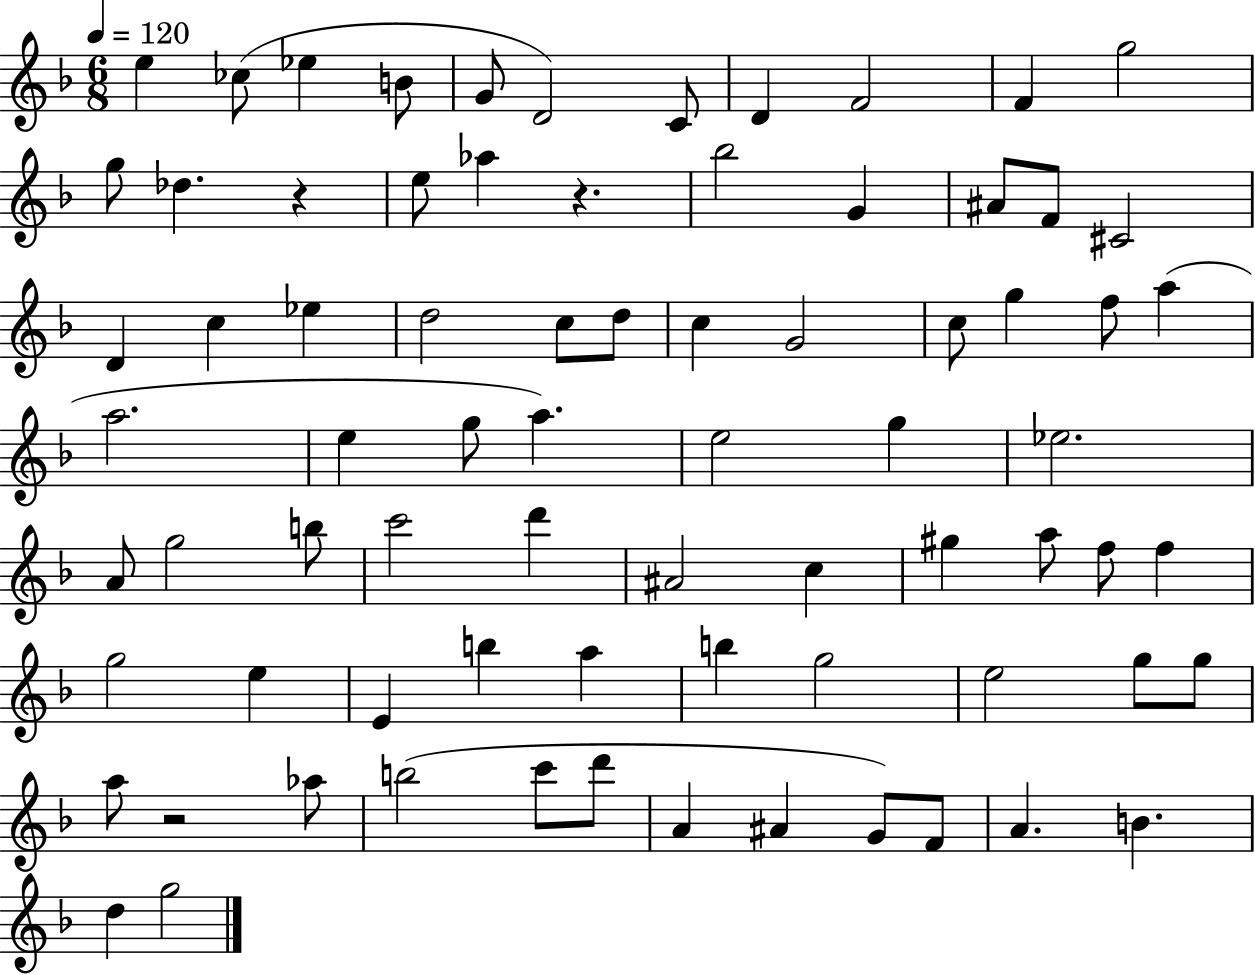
E5/q Cb5/e Eb5/q B4/e G4/e D4/h C4/e D4/q F4/h F4/q G5/h G5/e Db5/q. R/q E5/e Ab5/q R/q. Bb5/h G4/q A#4/e F4/e C#4/h D4/q C5/q Eb5/q D5/h C5/e D5/e C5/q G4/h C5/e G5/q F5/e A5/q A5/h. E5/q G5/e A5/q. E5/h G5/q Eb5/h. A4/e G5/h B5/e C6/h D6/q A#4/h C5/q G#5/q A5/e F5/e F5/q G5/h E5/q E4/q B5/q A5/q B5/q G5/h E5/h G5/e G5/e A5/e R/h Ab5/e B5/h C6/e D6/e A4/q A#4/q G4/e F4/e A4/q. B4/q. D5/q G5/h